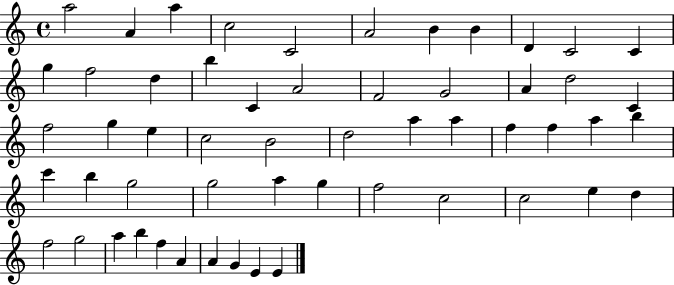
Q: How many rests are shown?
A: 0